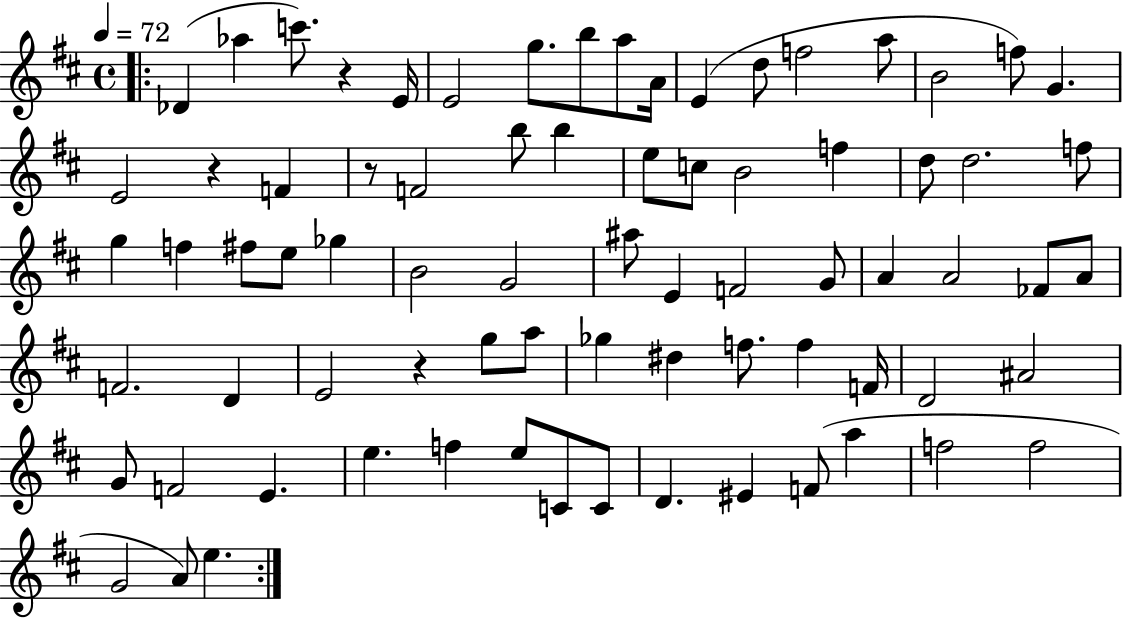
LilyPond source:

{
  \clef treble
  \time 4/4
  \defaultTimeSignature
  \key d \major
  \tempo 4 = 72
  \repeat volta 2 { \bar ".|:" des'4( aes''4 c'''8.) r4 e'16 | e'2 g''8. b''8 a''8 a'16 | e'4( d''8 f''2 a''8 | b'2 f''8) g'4. | \break e'2 r4 f'4 | r8 f'2 b''8 b''4 | e''8 c''8 b'2 f''4 | d''8 d''2. f''8 | \break g''4 f''4 fis''8 e''8 ges''4 | b'2 g'2 | ais''8 e'4 f'2 g'8 | a'4 a'2 fes'8 a'8 | \break f'2. d'4 | e'2 r4 g''8 a''8 | ges''4 dis''4 f''8. f''4 f'16 | d'2 ais'2 | \break g'8 f'2 e'4. | e''4. f''4 e''8 c'8 c'8 | d'4. eis'4 f'8( a''4 | f''2 f''2 | \break g'2 a'8) e''4. | }
}